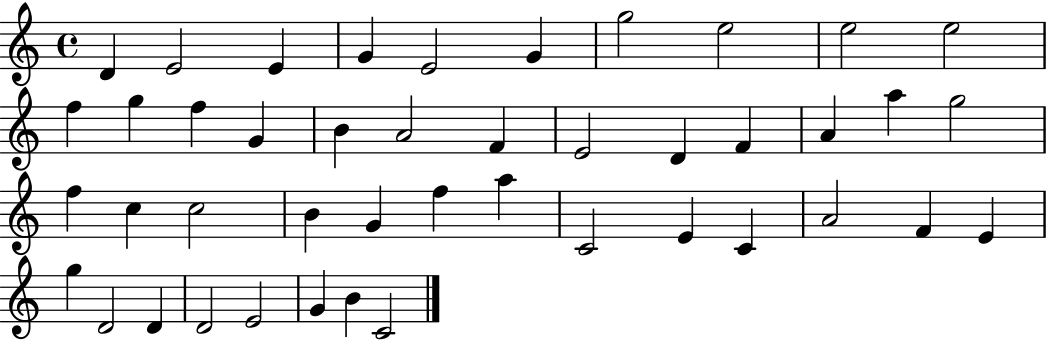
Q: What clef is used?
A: treble